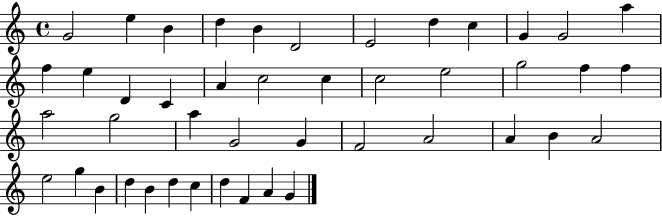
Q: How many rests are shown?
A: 0